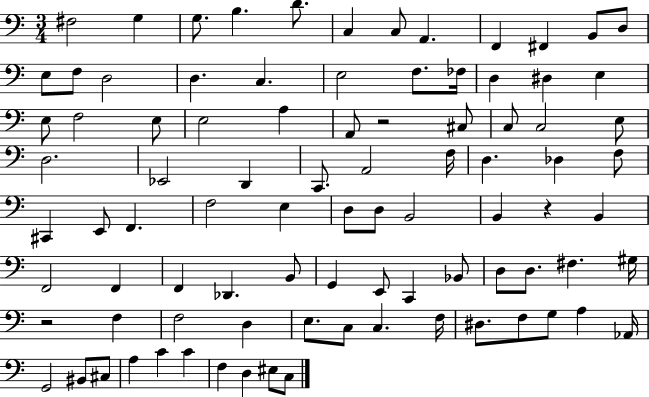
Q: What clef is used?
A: bass